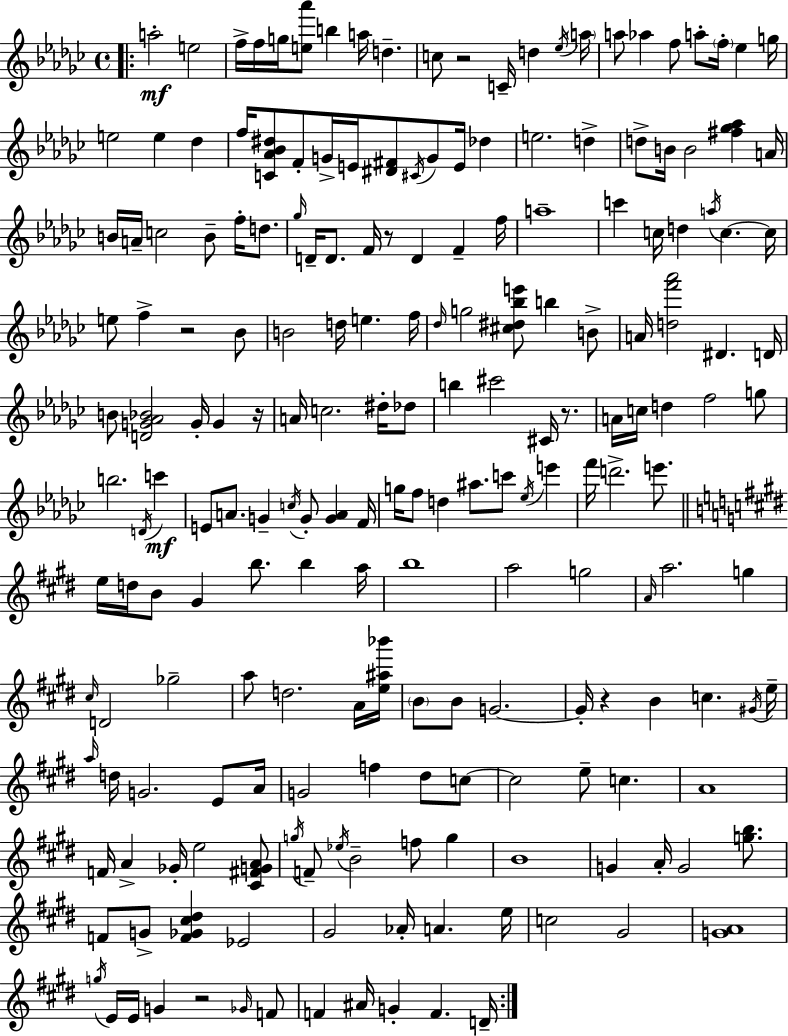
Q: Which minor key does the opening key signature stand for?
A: Eb minor